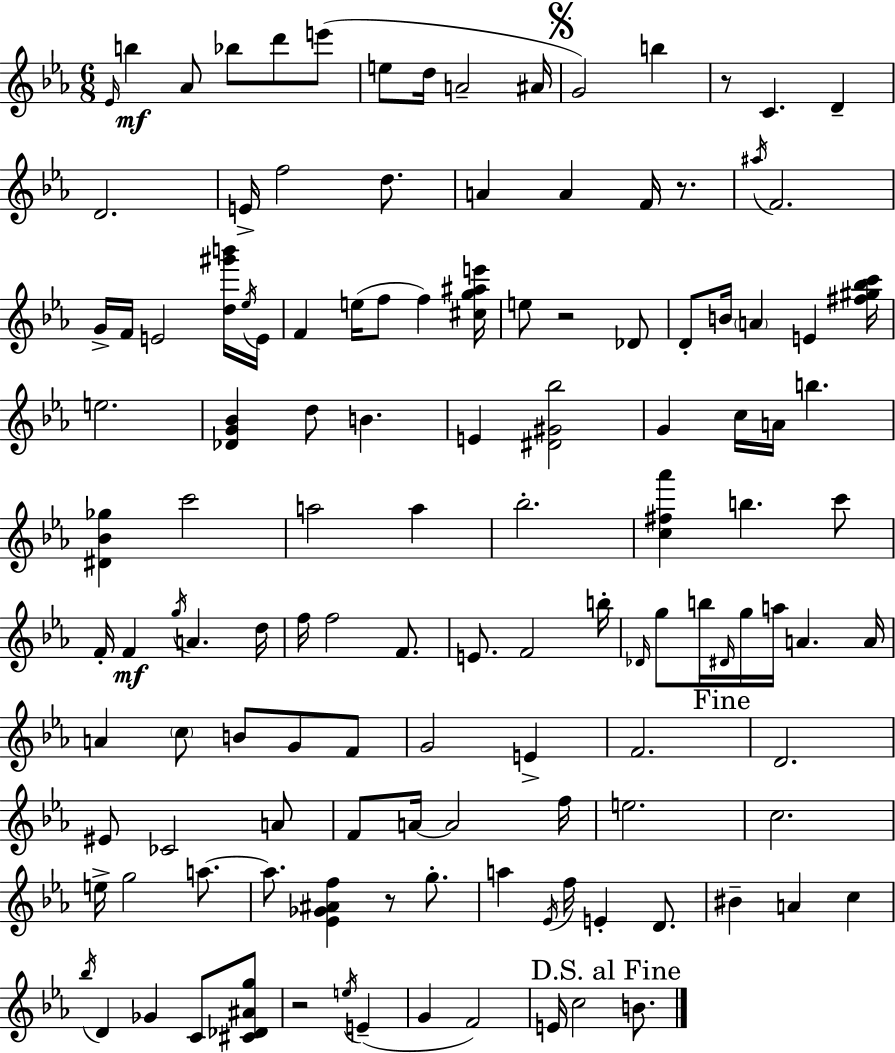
X:1
T:
M:6/8
L:1/8
K:Cm
{E/2} !mf!=b2 A _b d' (=e' | =e d/2 !tenuto!=A4 ^A/2 !segno!| G4) =b2 | z C3 !tenuto!D2 |
D6 | !accent!=E/2 f4 d3/2 | =A2 =A2 F/2 z3/2 | {/^a/2} F6 |
!accent!G/2 F/2 =E4 [d^g'=b']/2 {/_e/2} =E/2 | F2 (=e/2 f f2) [^cg^a=e']/2 | =e z4 _D | .D =B/2 =A2 =E2 [^f^g_bc']/2 |
=e6 | [_DGB]2 =d =B3 | =E2 [^D^Gb]4 | G2 c/2 =A/2 =b3 |
[^DB_g]2 c'4 | =a4 =a2 | .b6 | [c^fa']2 =b3 c' |
.F/2 !mf!F2 {/g/2} =A3 d/2 | f/2 f4 F3/2 | =E3/2 F4 .=b/2 | {_D/2} g =b/2 {^D/2} g/2 =a/2 =A3 =A/2 |
=A2 c =B G F | G4 !accent!=E2 | F6 "^Fine"| D6 |
^E _C4 =A | F =A/2- =A4 f/2 | =e6 | c6 |
!accent!=e/2 g4 =a3/2- | =a3/2 [E_G^Af]2 z .=g3/2 | =a2 {/E/2} f/2 .=E2 D3/2 | !tenuto!^B2 =A2 c2 |
{/b/2} D2 _G2 C [^C_D^A=g] | z4 {/=e/2} (!tenuto!=E2 | G2 F4) | =E/2 c4 =B3/2 "^D.S. al Fine"|]